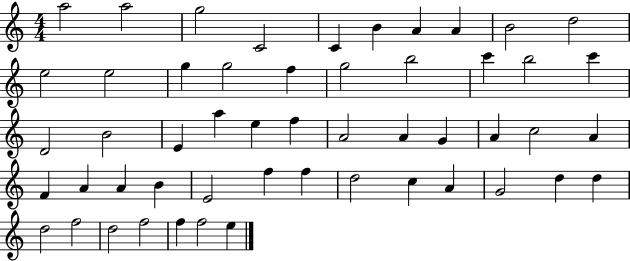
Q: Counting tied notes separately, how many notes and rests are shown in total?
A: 52